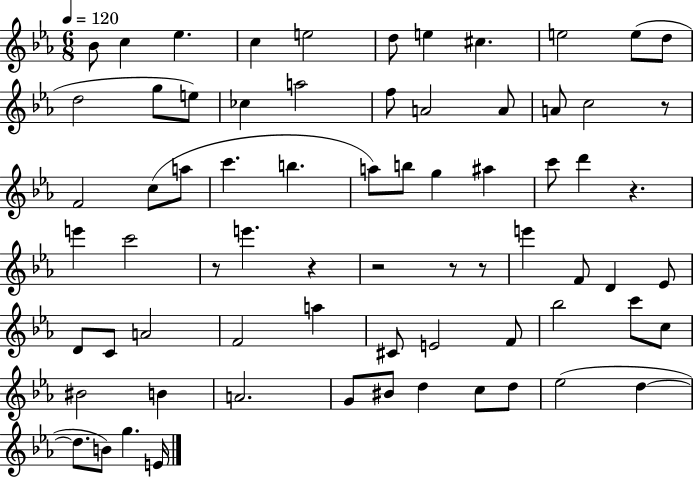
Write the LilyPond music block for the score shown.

{
  \clef treble
  \numericTimeSignature
  \time 6/8
  \key ees \major
  \tempo 4 = 120
  bes'8 c''4 ees''4. | c''4 e''2 | d''8 e''4 cis''4. | e''2 e''8( d''8 | \break d''2 g''8 e''8) | ces''4 a''2 | f''8 a'2 a'8 | a'8 c''2 r8 | \break f'2 c''8( a''8 | c'''4. b''4. | a''8) b''8 g''4 ais''4 | c'''8 d'''4 r4. | \break e'''4 c'''2 | r8 e'''4. r4 | r2 r8 r8 | e'''4 f'8 d'4 ees'8 | \break d'8 c'8 a'2 | f'2 a''4 | cis'8 e'2 f'8 | bes''2 c'''8 c''8 | \break bis'2 b'4 | a'2. | g'8 bis'8 d''4 c''8 d''8 | ees''2( d''4~ | \break d''8. b'8) g''4. e'16 | \bar "|."
}